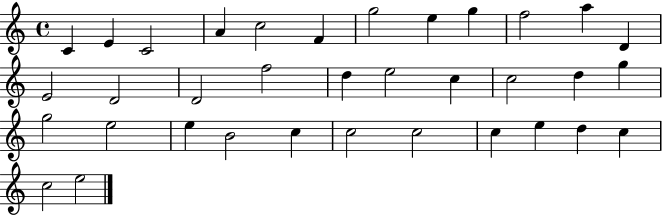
{
  \clef treble
  \time 4/4
  \defaultTimeSignature
  \key c \major
  c'4 e'4 c'2 | a'4 c''2 f'4 | g''2 e''4 g''4 | f''2 a''4 d'4 | \break e'2 d'2 | d'2 f''2 | d''4 e''2 c''4 | c''2 d''4 g''4 | \break g''2 e''2 | e''4 b'2 c''4 | c''2 c''2 | c''4 e''4 d''4 c''4 | \break c''2 e''2 | \bar "|."
}